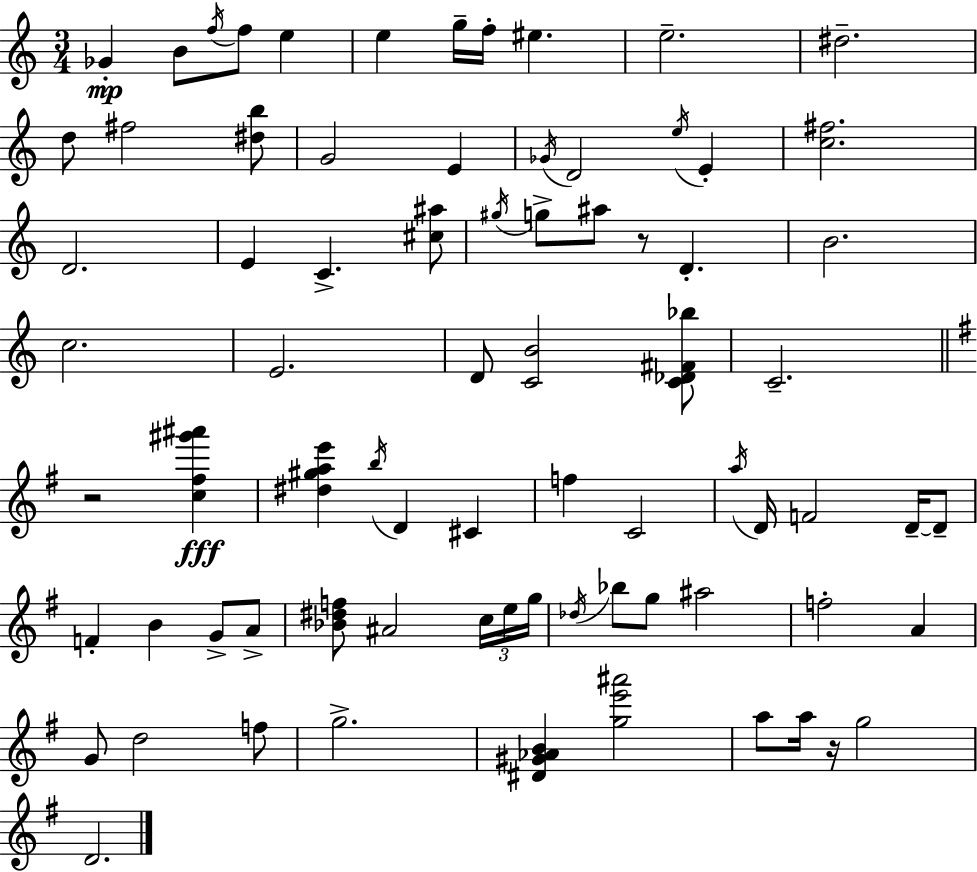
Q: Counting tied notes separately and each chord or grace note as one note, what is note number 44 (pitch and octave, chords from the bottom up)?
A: A5